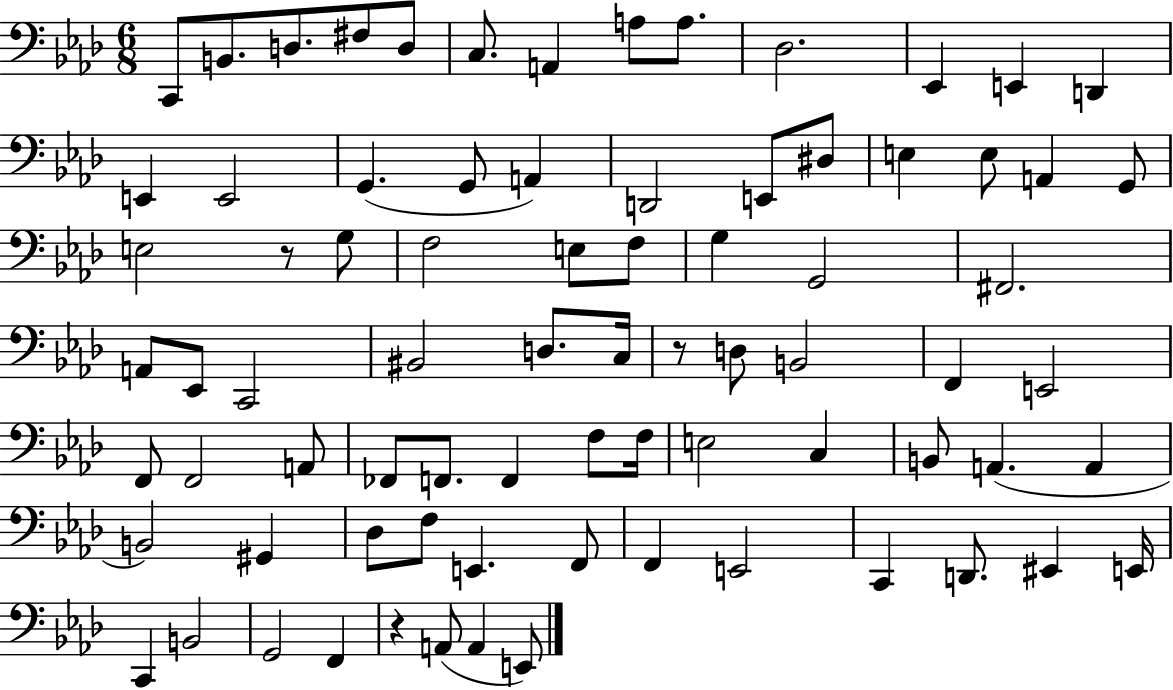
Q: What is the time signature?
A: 6/8